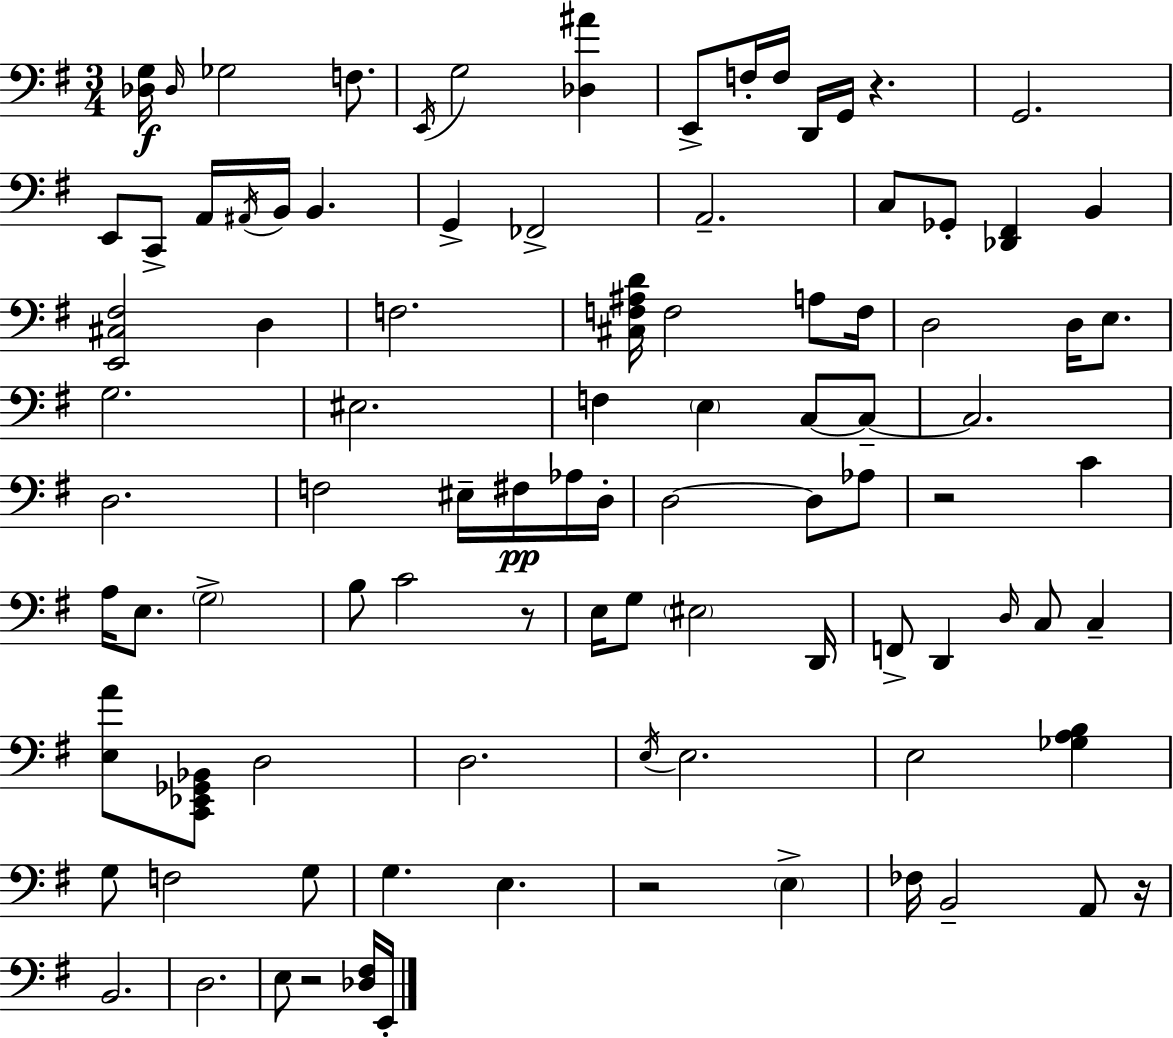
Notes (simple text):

[Db3,G3]/s {Db3/s} Gb3/h F3/e. {E2/s} G3/h [Db3,A#4]/q E2/e F3/s F3/s D2/s G2/s R/q. G2/h. E2/e C2/e A2/s {A#2/s} B2/s B2/q. G2/q Fb2/h A2/h. C3/e Gb2/e [Db2,F#2]/q B2/q [E2,C#3,F#3]/h D3/q F3/h. [C#3,F3,A#3,D4]/s F3/h A3/e F3/s D3/h D3/s E3/e. G3/h. E#3/h. F3/q E3/q C3/e C3/e C3/h. D3/h. F3/h E#3/s F#3/s Ab3/s D3/s D3/h D3/e Ab3/e R/h C4/q A3/s E3/e. G3/h B3/e C4/h R/e E3/s G3/e E#3/h D2/s F2/e D2/q {D3/s} C3/e C3/q [E3,A4]/e [C2,Eb2,Gb2,Bb2]/e D3/h D3/h. {E3/s} E3/h. E3/h [Gb3,A3,B3]/q G3/e F3/h G3/e G3/q. E3/q. R/h E3/q Fb3/s B2/h A2/e R/s B2/h. D3/h. E3/e R/h [Db3,F#3]/s E2/s